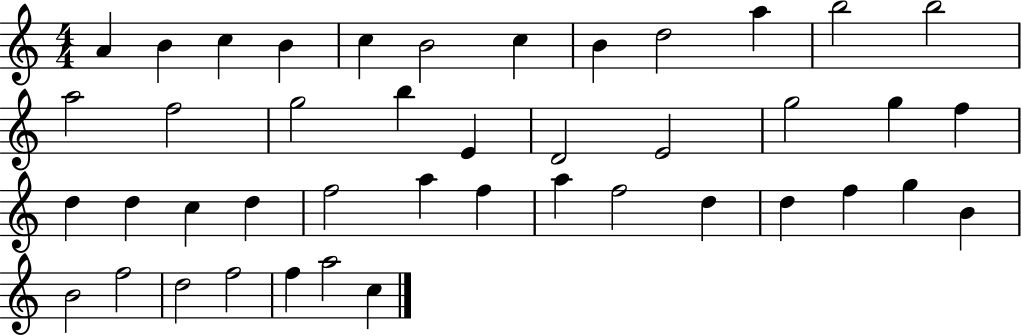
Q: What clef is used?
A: treble